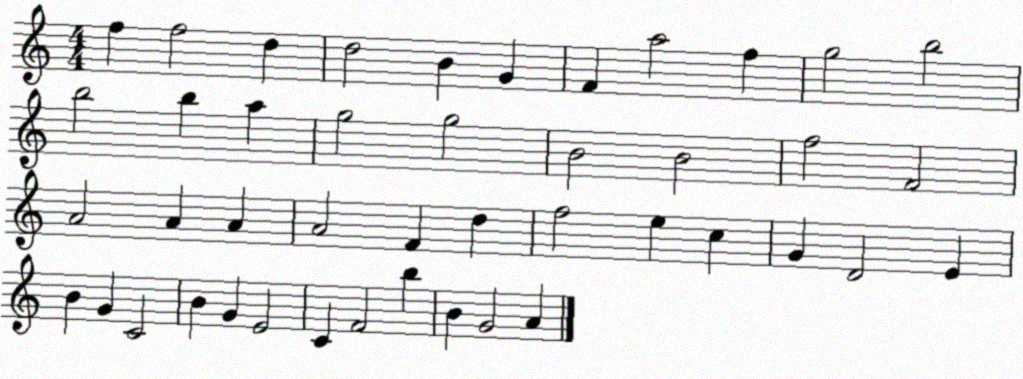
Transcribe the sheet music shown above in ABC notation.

X:1
T:
M:4/4
L:1/8
K:C
f2 f4 d2 | d4 B2 G2 | F2 a4 f2 | g4 b4 |
b4 b2 a2 | g4 g4 | B4 B4 | f4 F4 |
A4 A2 A2 | A4 F2 d2 | f4 e2 c2 | G2 D4 E2 |
B2 G2 C4 | B2 G2 E4 | C2 F4 b2 | B2 G4 A2 |]